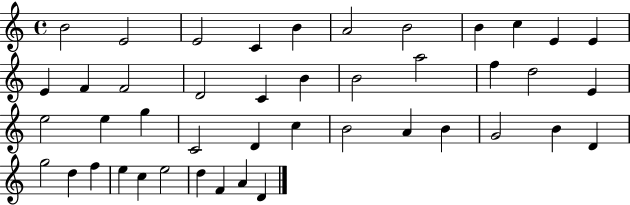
B4/h E4/h E4/h C4/q B4/q A4/h B4/h B4/q C5/q E4/q E4/q E4/q F4/q F4/h D4/h C4/q B4/q B4/h A5/h F5/q D5/h E4/q E5/h E5/q G5/q C4/h D4/q C5/q B4/h A4/q B4/q G4/h B4/q D4/q G5/h D5/q F5/q E5/q C5/q E5/h D5/q F4/q A4/q D4/q